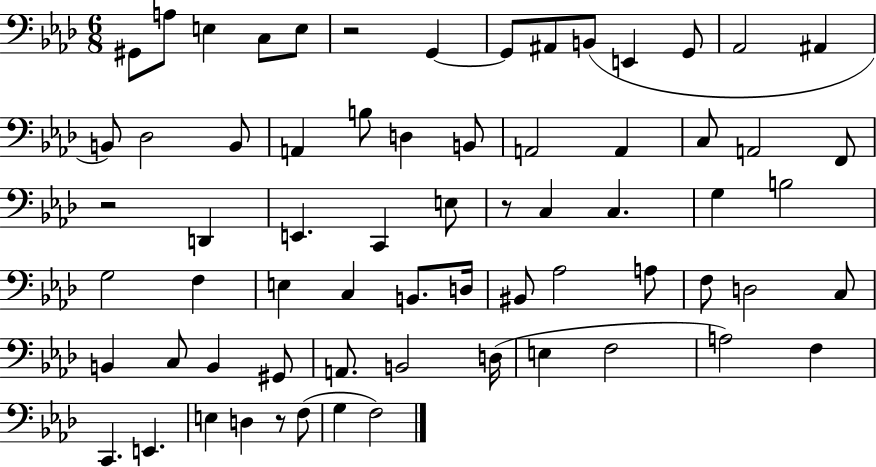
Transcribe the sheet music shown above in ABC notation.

X:1
T:
M:6/8
L:1/8
K:Ab clef=bass
^G,, =A, =E,2 C, =E, | z4 G,,2- | G,, ^A,, (=B,, =E,,2 G,, | A,,4 ^A,,2 |
=B,,) D,4 =B,, | =A,,2 =B, =D,2 =B,, | =A,,4 =A,,2 | C, =A,,4 F,, |
z4 =D,,2 | =E,,3 C,,2 =E, | z C,2 C,3 | G,2 =B,4 |
G,4 F,2 | =E,2 C,2 =B,,3/2 =D,/2 | ^B,, A,4 =A, | F, =D,4 C, |
=B,,2 C, =B,,2 ^G,, | =A,,3/2 =B,,4 (=D,/2 | =E,2 F,4 | =A,4) F,2 |
C,,3 =E,,3 | =E,2 =D,2 z (F, | G,2 F,4) |]